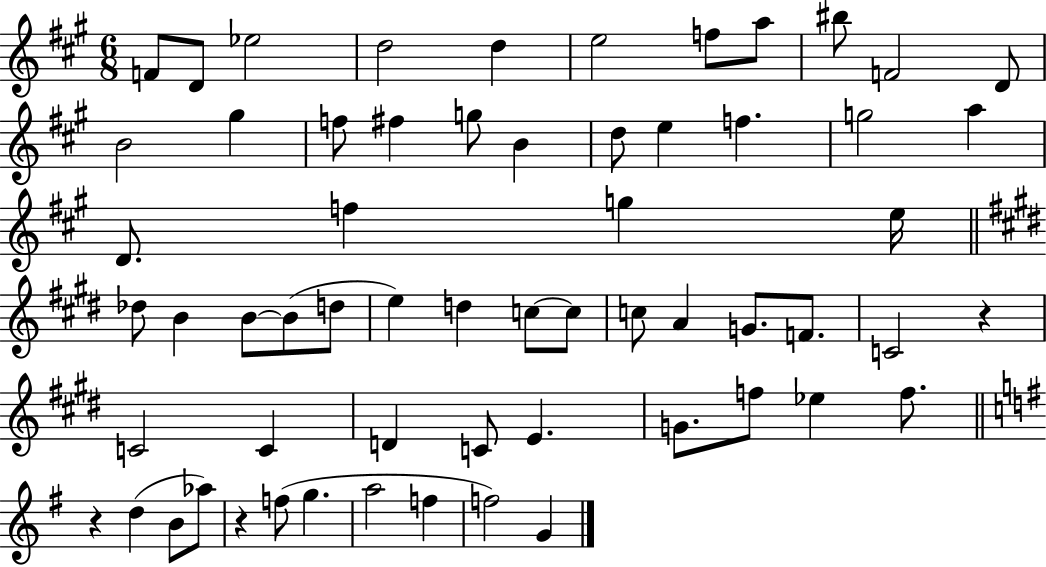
F4/e D4/e Eb5/h D5/h D5/q E5/h F5/e A5/e B#5/e F4/h D4/e B4/h G#5/q F5/e F#5/q G5/e B4/q D5/e E5/q F5/q. G5/h A5/q D4/e. F5/q G5/q E5/s Db5/e B4/q B4/e B4/e D5/e E5/q D5/q C5/e C5/e C5/e A4/q G4/e. F4/e. C4/h R/q C4/h C4/q D4/q C4/e E4/q. G4/e. F5/e Eb5/q F5/e. R/q D5/q B4/e Ab5/e R/q F5/e G5/q. A5/h F5/q F5/h G4/q